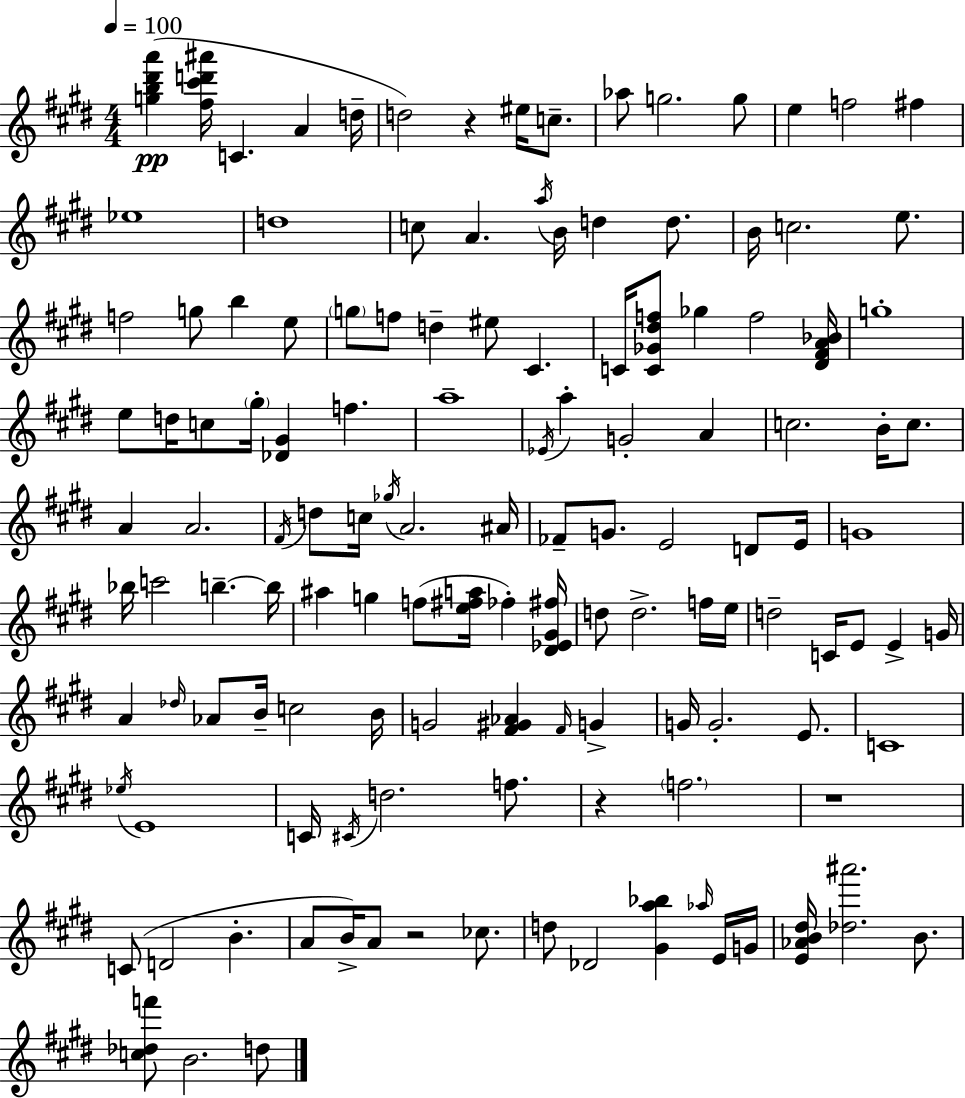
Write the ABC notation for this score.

X:1
T:
M:4/4
L:1/8
Q:1/4=100
K:E
(!pp![=gbd'a']2 [fc'=d'^a']/2 =C3 =A2 !tenuto!=d/2 | =d4) z2 ^e/2 !tenuto!=c3/2 | _a =g6 =g | e2 =f4 ^f2 |
_e8 | =d8 | =c A3 {/a/2} B/2 =d2 =d3/2 | B/2 =c6 e3/2 |
=f4 =g b2 e | =g =f !tenuto!=d2 ^e C3 | =C/2 [=C_Gd=f] _g2 =f4 [D^FA_B]/2 | .=g8 |
e =d/2 =c .g/2 [_DG]2 =f3 | !tenuto!a8 | {/_E/2} .a2 .=G4 A2 | =c6 .B/2 =c3/2 |
A2 A6 | {/F/2} =d =c/2 {/_g/2} A6 ^A/2 | !tenuto!_F =G3/2 E4 =D E/2 | =G8 |
_b/2 =c'4 !tenuto!=b3- =b/2 | ^a2 =g2 (=f [e^f=a]/2 ._f2) [D_E^G^f]/2 | =d !accent!=d6 =f/2 e/2 | !tenuto!=d4 =C/2 E !accent!E2 =G/2 |
A2 {_d/2} _A !tenuto!B/2 =c4 B/2 | =G4 [F^G_A]2 {F/2} !accent!=G2 | =G/2 .=G6 E3/2 | =C8 |
{/_e/2} =E8 | =C/2 {/^C/2} =d6 =f3/2 | z2 =f6 | z8 |
(=C =D4 .B3 | A !accent!B/2) A z4 _c3/2 | =d _D4 [Ga_b]2 {_a/2} E/2 =G/2 | [E_ABd]/2 [_d^a']6 B3/2 |
[=c_d=f'] B6 =d |]